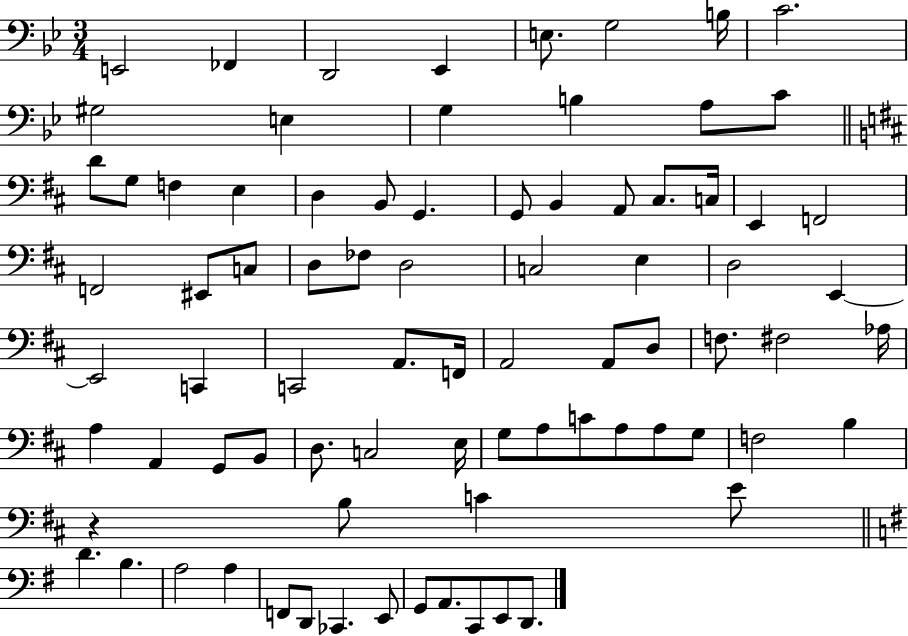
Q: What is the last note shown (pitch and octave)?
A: D2